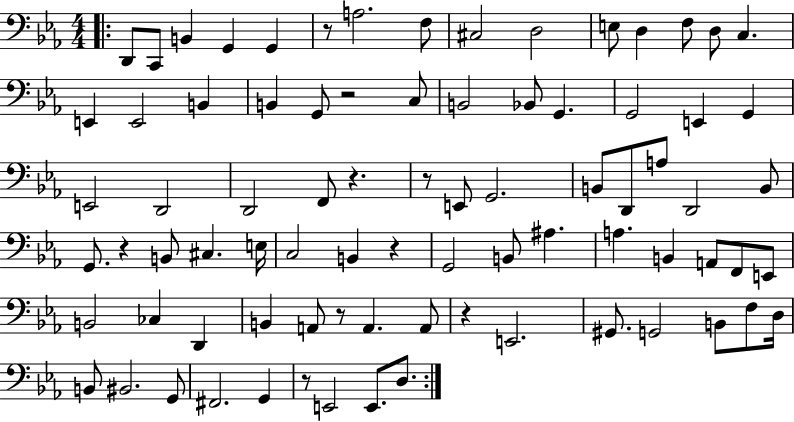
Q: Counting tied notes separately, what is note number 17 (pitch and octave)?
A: B2